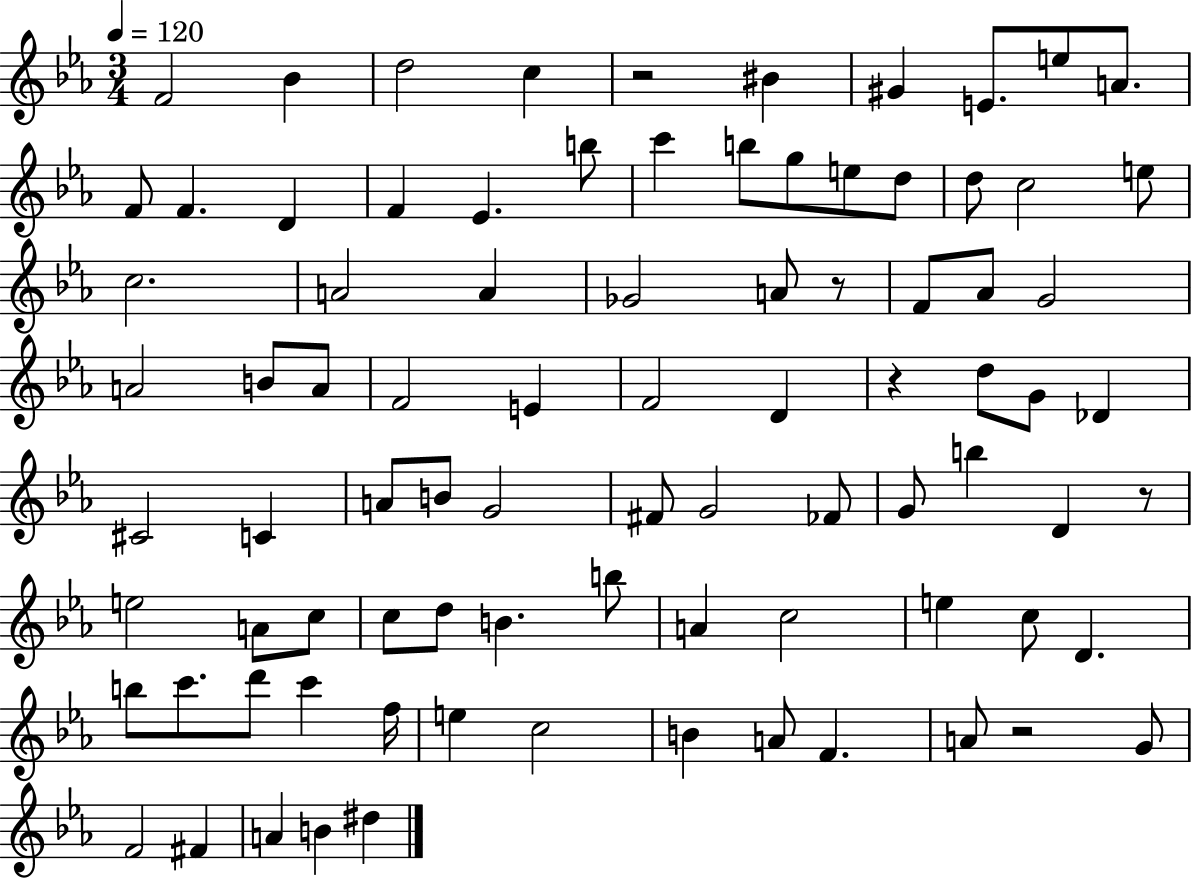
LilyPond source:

{
  \clef treble
  \numericTimeSignature
  \time 3/4
  \key ees \major
  \tempo 4 = 120
  f'2 bes'4 | d''2 c''4 | r2 bis'4 | gis'4 e'8. e''8 a'8. | \break f'8 f'4. d'4 | f'4 ees'4. b''8 | c'''4 b''8 g''8 e''8 d''8 | d''8 c''2 e''8 | \break c''2. | a'2 a'4 | ges'2 a'8 r8 | f'8 aes'8 g'2 | \break a'2 b'8 a'8 | f'2 e'4 | f'2 d'4 | r4 d''8 g'8 des'4 | \break cis'2 c'4 | a'8 b'8 g'2 | fis'8 g'2 fes'8 | g'8 b''4 d'4 r8 | \break e''2 a'8 c''8 | c''8 d''8 b'4. b''8 | a'4 c''2 | e''4 c''8 d'4. | \break b''8 c'''8. d'''8 c'''4 f''16 | e''4 c''2 | b'4 a'8 f'4. | a'8 r2 g'8 | \break f'2 fis'4 | a'4 b'4 dis''4 | \bar "|."
}